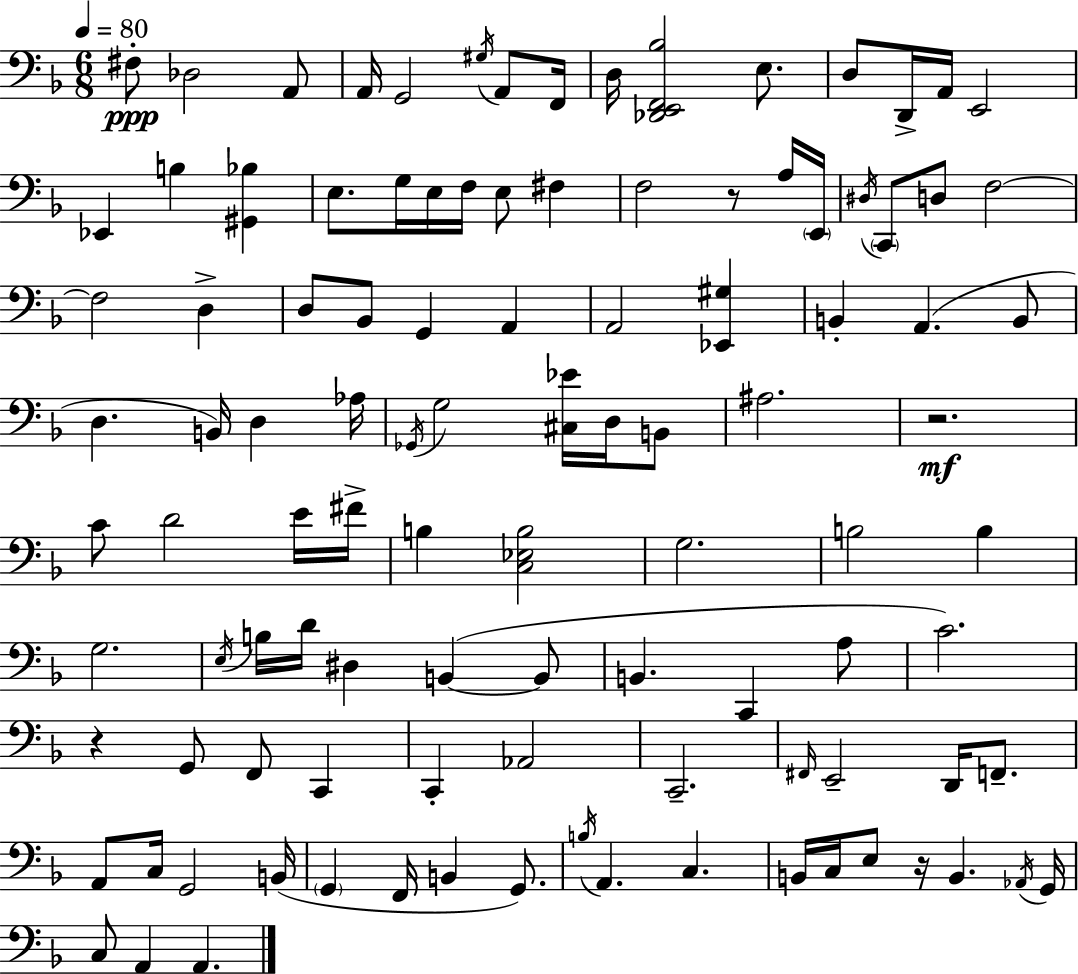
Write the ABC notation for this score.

X:1
T:
M:6/8
L:1/8
Q:1/4=80
K:F clef=bass
!ppp!.^F, _D,4 A,, | A,,/2 G,,4 {/^G,/2} A,, F,,/2 | D,/2 [_D,,E,,F,,B,]4 E,3/2 | D, !accent!D,,/2 A,,/2 E,,4 |
_E,,2 =B,2 [^G,,_B,]2 | E,3/2 G,/2 E,/2 F,/2 E, ^F,2 | F,4 z A,/2 E,,/2 | {/^D,/2} C,, =D, F,4- |
F,4 !accent!D,2 | D, B,, G,,2 A,,2 | A,,4 [_E,,^G,]2 | .=B,,2 (A,,3 =B,, |
D,3 =B,,/2) D,2 _A,/2 | {/_G,,/2} =G,4 [^C,_E]/2 D,/2 =B,, | ^A,6 | !mf!z6 |
C D4 E/2 !accent!^F/2 | =B,2 [C,_E,=B,]4 | G,6 | =B,4 =B,2 |
G,6 | {/E,/2} =B,/2 D/2 ^D,2 (=B,,2- =B,, | =B,,3 C,,2 A, | C6) |
z2 G,, F,, C,,2 | .C,,2 _A,,4 | !tenuto!C,,6 | {^F,,/2} !tenuto!E,,4 D,,/2 !tenuto!=F,,3/2 |
A,, C,/2 G,,4 (=B,,/2 | G,,2 F,,/2 =B,,2 G,,3/2) | {/=B,/2} A,,3 C,3 | =B,,/2 C,/2 E, z/2 =B,,3 {/_A,,/2} G,,/2 |
C, A,,2 A,,3 |]